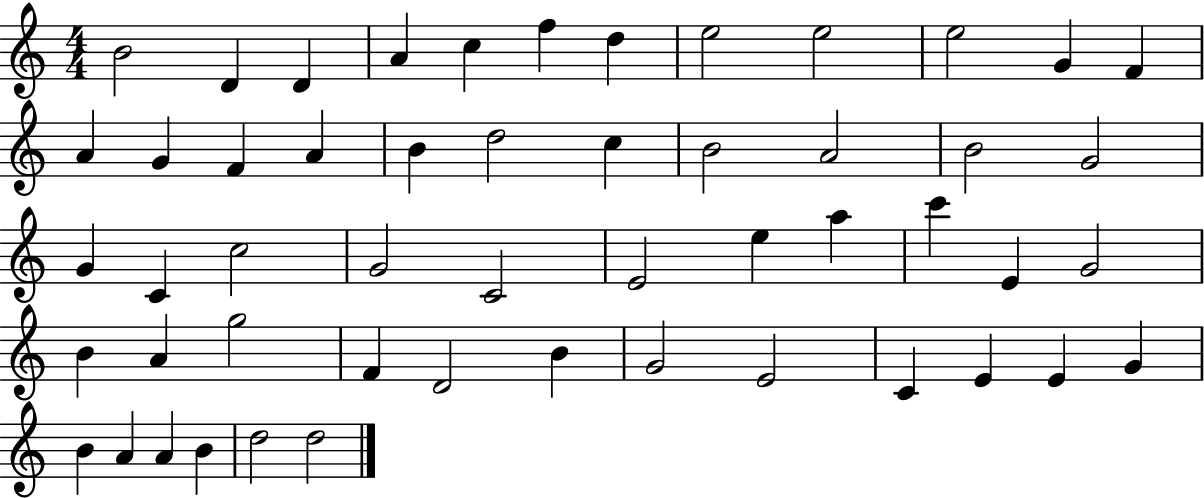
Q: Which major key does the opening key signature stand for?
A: C major